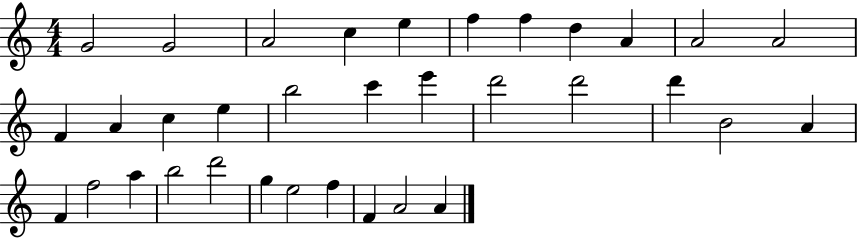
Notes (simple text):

G4/h G4/h A4/h C5/q E5/q F5/q F5/q D5/q A4/q A4/h A4/h F4/q A4/q C5/q E5/q B5/h C6/q E6/q D6/h D6/h D6/q B4/h A4/q F4/q F5/h A5/q B5/h D6/h G5/q E5/h F5/q F4/q A4/h A4/q